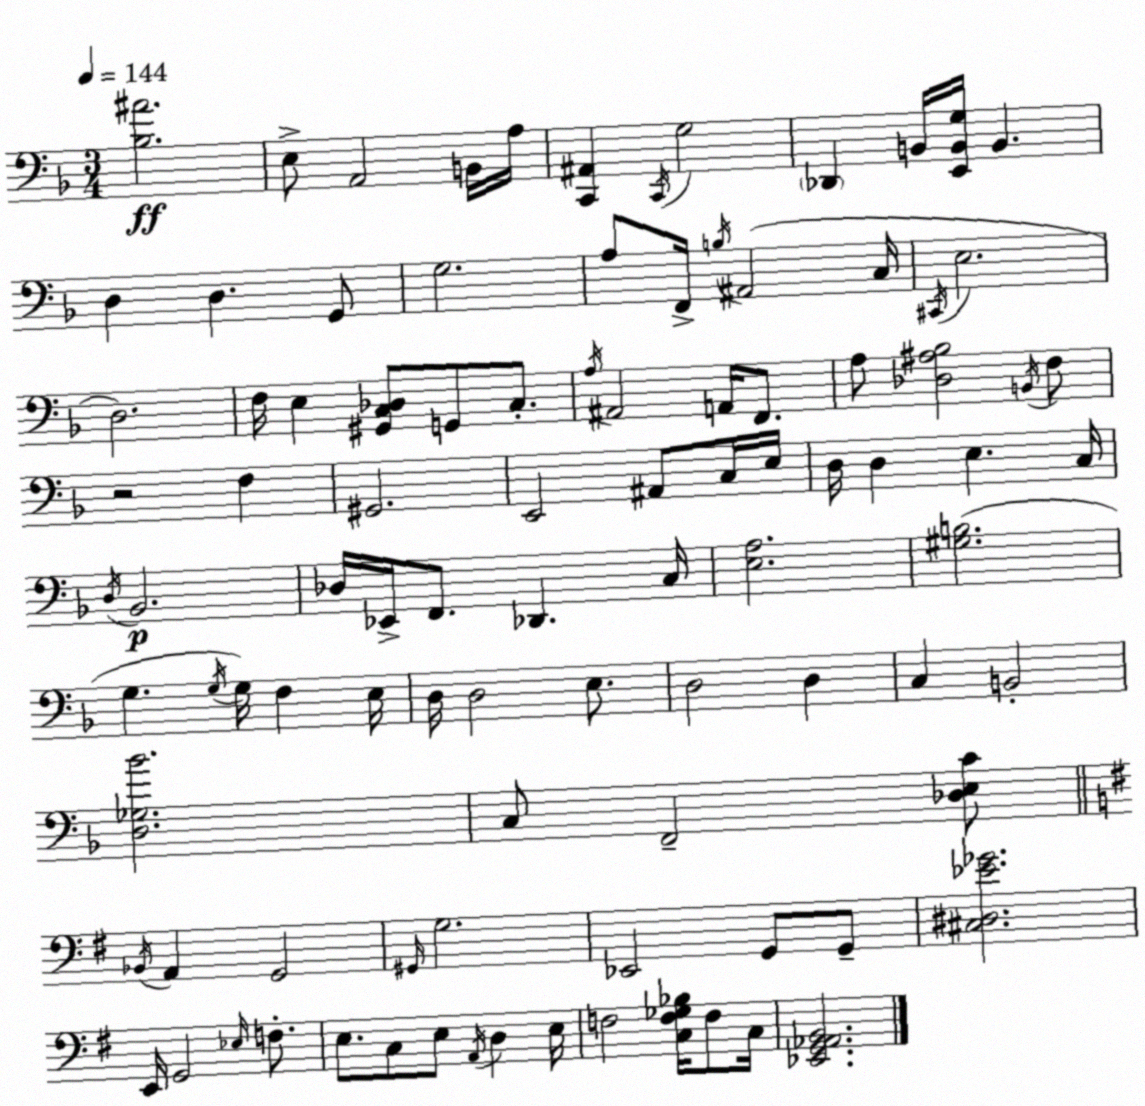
X:1
T:
M:3/4
L:1/8
Q:1/4=144
K:Dm clef=bass
!ff![B,^A]6 | !accent!E, A,,4 =B,,/2 A,/2 | [C,,^A,,]2 {/C,,/2} G,4 | _D,,2 =B,,/2 [E,,=B,,G,]/2 =B,,3 |
D,2 D,3 G,, | G,6 | A, !accent!F,,/2 {/=B,/2} (^A,,4 C,/2 | {/^C,,/2} E,6 |
D,6) | F,/2 E,2 [^G,,C,_D,] =G,, .C,3/2 | {/A,/2} ^A,,4 =A,,/2 F,,3/2 | A, [_D,^A,B,]4 {/=B,,/2} F, |
z4 F,2 | ^G,,6 | E,,4 ^A,, C,/2 E,/2 | D,/2 D,2 E,3 C,/2 |
{/D,/2} !p!B,,6 | _D,/2 !accent!_E,,/2 F,,3/2 _D,,3 C,/2 | [E,A,]6 | ([^G,=B,]6 |
G,3 {/G,/2} G,/2) F,2 E,/2 | D,/2 D,4 E,3/2 | D,4 D,2 | C,2 .=B,,4 |
[D,_G,B]6 | C, !tenuto!F,,4 [_D,E,C] ||
K:G clef=bass
{/_B,,/2} A,,2 G,,4 | {^G,,/2} =G,6 | _E,,4 G,, !tenuto!G,, | [^C,^D,_E_G]6 |
E,,/2 G,,4 {_E,/2} .=F,3/2 | E,3/2 C, E, {/A,,/2} D,2 E,/2 | =F,4 [C,=F,_G,_B,]/2 =F, C,/2 | [_E,,G,,_A,,B,,]6 |]